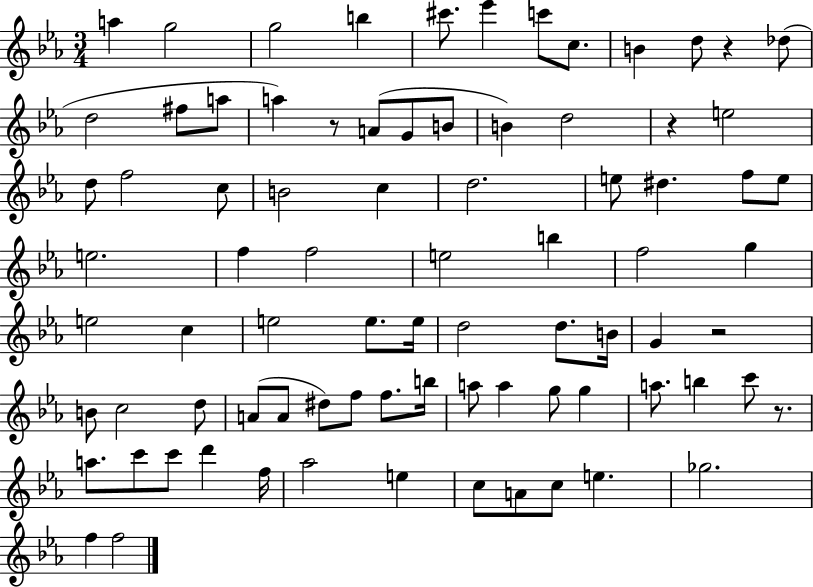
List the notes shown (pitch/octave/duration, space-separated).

A5/q G5/h G5/h B5/q C#6/e. Eb6/q C6/e C5/e. B4/q D5/e R/q Db5/e D5/h F#5/e A5/e A5/q R/e A4/e G4/e B4/e B4/q D5/h R/q E5/h D5/e F5/h C5/e B4/h C5/q D5/h. E5/e D#5/q. F5/e E5/e E5/h. F5/q F5/h E5/h B5/q F5/h G5/q E5/h C5/q E5/h E5/e. E5/s D5/h D5/e. B4/s G4/q R/h B4/e C5/h D5/e A4/e A4/e D#5/e F5/e F5/e. B5/s A5/e A5/q G5/e G5/q A5/e. B5/q C6/e R/e. A5/e. C6/e C6/e D6/q F5/s Ab5/h E5/q C5/e A4/e C5/e E5/q. Gb5/h. F5/q F5/h